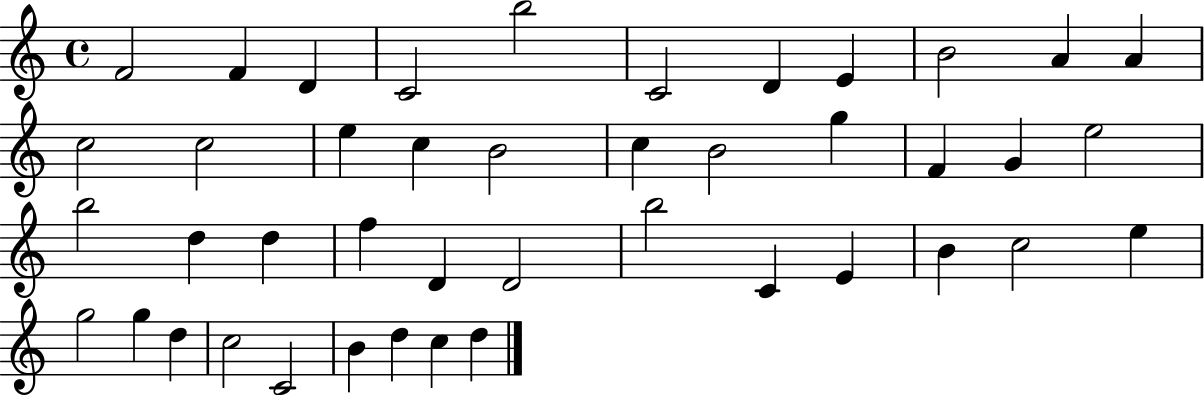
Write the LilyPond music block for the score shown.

{
  \clef treble
  \time 4/4
  \defaultTimeSignature
  \key c \major
  f'2 f'4 d'4 | c'2 b''2 | c'2 d'4 e'4 | b'2 a'4 a'4 | \break c''2 c''2 | e''4 c''4 b'2 | c''4 b'2 g''4 | f'4 g'4 e''2 | \break b''2 d''4 d''4 | f''4 d'4 d'2 | b''2 c'4 e'4 | b'4 c''2 e''4 | \break g''2 g''4 d''4 | c''2 c'2 | b'4 d''4 c''4 d''4 | \bar "|."
}